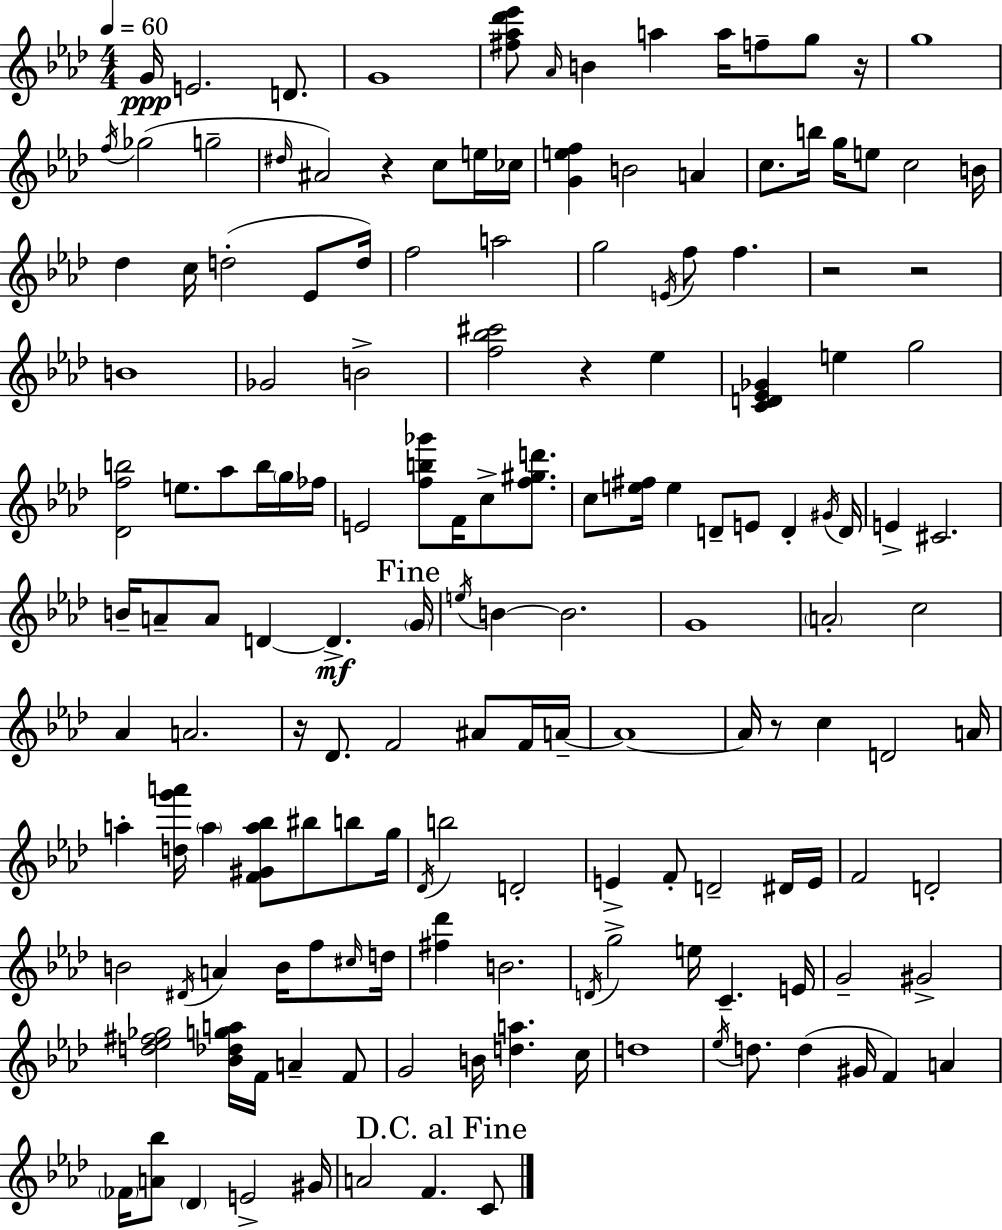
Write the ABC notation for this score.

X:1
T:
M:4/4
L:1/8
Q:1/4=60
K:Fm
!ppp!G/2 =E6 =D3/2 | G8 | [^fad'e'] {A/2} =B2 =a2 =a/2 !tenuto!=f g z/2 | g8 |
{/f/2} (_g4 !tenuto!=g4 | {^d/2} ^A4) z2 c =e/2 _c/2 | [G=ef]2 =B4 =A2 | c3/2 =b/2 g/2 =e c4 =B/2 |
d2 c/2 (.=d4 E =d/2) | f4 =a4 | g4 {/=E/2} f f3 | z4 z4 |
=B8 | _G4 !accent!=B4 | [fb^c']4 z2 e2 | [C=DE_G]2 =e2 =g4 |
[Df=b]4 =e3/2 a =b/2 g/2 _f/2 | =E4 [f=b_g'] F/2 !accent!c [f^g=d']3/2 | c [=e^f]/2 =e2 !tenuto!=D =E .=D2 {/^G/2} =D/2 | !accent!=E2 ^C6 |
!tenuto!=B/2 !tenuto!=A =A =D2- !mf!!accent!=D3 G/2 "^Fine"| {/=e/2} =B2- =B6 | G8 | .=A4 c4 |
A2 =A6 | z/2 D3/2 F4 ^A F/2 !tenuto!=A/2- | =A8- | =A/2 z c2 =D4 =A/2 |
.=a2 [=dg'=a']/2 =a2 [F^G=ab] ^b =b =g/2 | {/D/2} =b4 .=D4 | !accent!=E2 .F !tenuto!=D4 ^D/2 =E/2 | F4 .=D4 |
=B4 {/^D/2} =A2 =B/2 f {^c/2} =d/2 | [^fd']2 =B6 | {/=D/2} !accent!g4 =e/2 !tenuto!C3 =E/2 | !tenuto!G4 !accent!^G4 |
[=de^f_g]4 [B_d=g=a]/2 =F/2 !tenuto!=A2 =F | G4 =B/2 [=d=a]3 c/2 | =d8 | {/e/2} =d3/2 (=d2 ^G/2 F2) =A2 |
_F/2 [=Ab] D2 !accent!=E4 ^G/2 | =A4 F3 C "^D.C. al Fine"|]